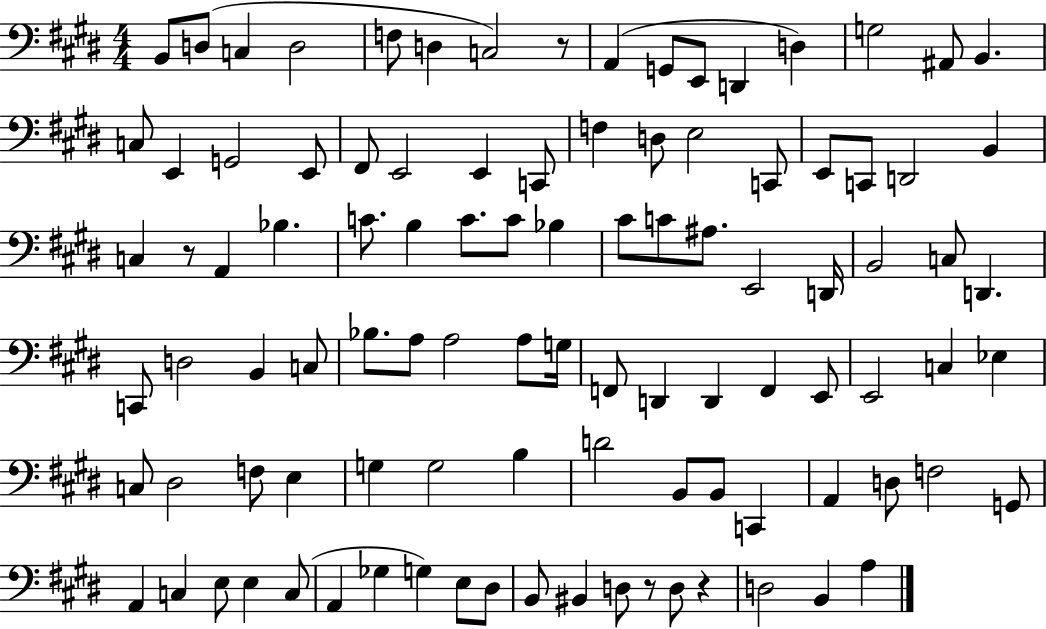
X:1
T:
M:4/4
L:1/8
K:E clef=bass
B,, (=D, =C,2 =D,4 | =F, =D,2 =C,4) z | (A,,2 =G,, E,, =D,,2 =D,2) | =G,4 ^A,, B,,3 |
=C, E,,2 =G,,4 E,, | F,, E,,4 E,,2 =C,, | =F,2 =D, E,4 =C,, | E,, =C,, =D,,4 B,,2 |
=C,2 z A,,2 _B,3 | =C3/2 B,2 =C3/2 =C _B,2 | C =C ^A,3/2 E,,4 =D,,/2 | B,,4 =C, =D,,3 |
=C,, =D,4 B,,2 =C, | _B,3/2 A, A,4 A, =G,/2 | =F,, =D,,2 =D,,2 =F,,2 E,, | E,,4 =C,2 _E,2 |
=C, D,4 =F, E,2 | =G,2 =G,4 B,2 | =D4 B,, B,, =C,,2 | A,,2 =D, =F,4 =G,, |
A,,2 =C,2 E, E,2 (=C, | A,,2 _G,2 =G,2) E, D, | B,, ^B,,2 =D, z =D, z2 | =D,4 B,,2 A,2 |]